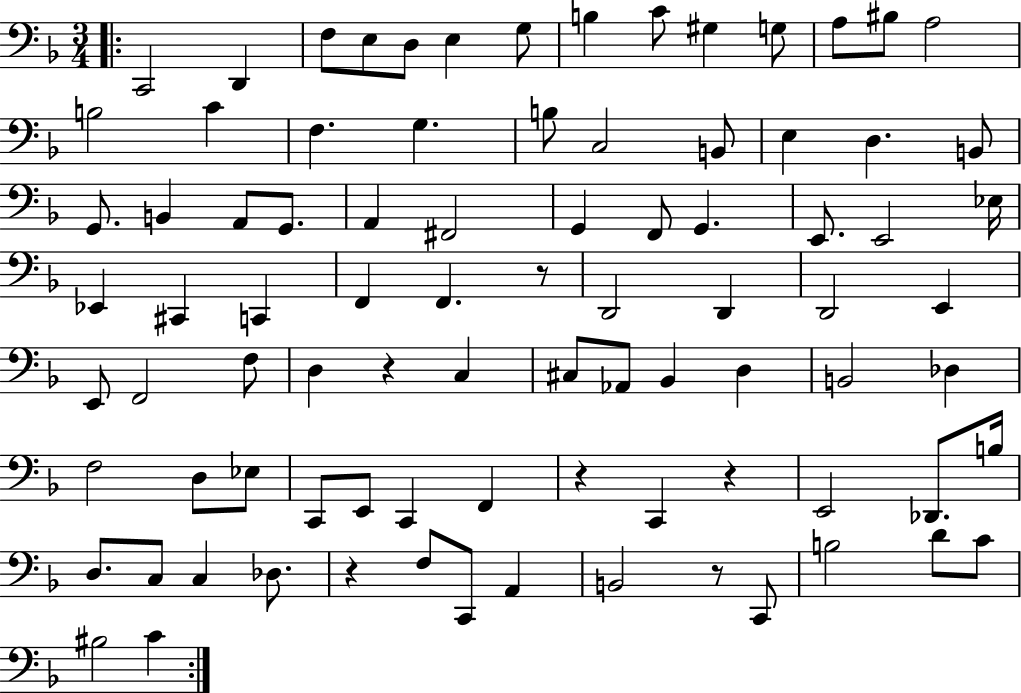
X:1
T:
M:3/4
L:1/8
K:F clef=bass
|: C,,4 D,,2 | F, E, D, E,2 G, | =B,2 C ^G,2 =G, | A, ^B, A,4 |
=B,4 C2 | F,3 G,3 | =B, C,4 =B,, | E,2 D,3 =B,, |
G,,3/2 =B,,2 A,, G,,3/2 | A,,2 ^F,,4 | G,,2 F,, G,,3 | E,,3/2 E,,4 _E,/2 |
_E,,2 ^C,,2 =C,,2 | F,,2 F,,3 z | D,,4 D,,2 | D,,4 E,,2 |
E,, F,,4 F, | D,2 z2 C,2 | ^C, _A,, B,,2 D,2 | =B,,4 _D,2 |
F,4 D, _E, | C,, E,, C,,2 F,,2 | z2 C,,2 z2 | E,,4 _D,,3/2 =B,/2 |
D,3/2 C, C,2 _D,3/2 | z2 F, C,, A,,2 | =B,,4 z C,, | =B,4 D C |
^B,4 C2 :|